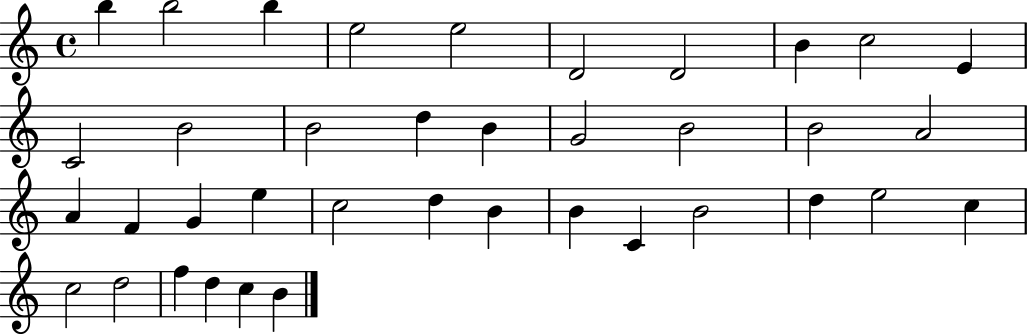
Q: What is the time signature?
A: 4/4